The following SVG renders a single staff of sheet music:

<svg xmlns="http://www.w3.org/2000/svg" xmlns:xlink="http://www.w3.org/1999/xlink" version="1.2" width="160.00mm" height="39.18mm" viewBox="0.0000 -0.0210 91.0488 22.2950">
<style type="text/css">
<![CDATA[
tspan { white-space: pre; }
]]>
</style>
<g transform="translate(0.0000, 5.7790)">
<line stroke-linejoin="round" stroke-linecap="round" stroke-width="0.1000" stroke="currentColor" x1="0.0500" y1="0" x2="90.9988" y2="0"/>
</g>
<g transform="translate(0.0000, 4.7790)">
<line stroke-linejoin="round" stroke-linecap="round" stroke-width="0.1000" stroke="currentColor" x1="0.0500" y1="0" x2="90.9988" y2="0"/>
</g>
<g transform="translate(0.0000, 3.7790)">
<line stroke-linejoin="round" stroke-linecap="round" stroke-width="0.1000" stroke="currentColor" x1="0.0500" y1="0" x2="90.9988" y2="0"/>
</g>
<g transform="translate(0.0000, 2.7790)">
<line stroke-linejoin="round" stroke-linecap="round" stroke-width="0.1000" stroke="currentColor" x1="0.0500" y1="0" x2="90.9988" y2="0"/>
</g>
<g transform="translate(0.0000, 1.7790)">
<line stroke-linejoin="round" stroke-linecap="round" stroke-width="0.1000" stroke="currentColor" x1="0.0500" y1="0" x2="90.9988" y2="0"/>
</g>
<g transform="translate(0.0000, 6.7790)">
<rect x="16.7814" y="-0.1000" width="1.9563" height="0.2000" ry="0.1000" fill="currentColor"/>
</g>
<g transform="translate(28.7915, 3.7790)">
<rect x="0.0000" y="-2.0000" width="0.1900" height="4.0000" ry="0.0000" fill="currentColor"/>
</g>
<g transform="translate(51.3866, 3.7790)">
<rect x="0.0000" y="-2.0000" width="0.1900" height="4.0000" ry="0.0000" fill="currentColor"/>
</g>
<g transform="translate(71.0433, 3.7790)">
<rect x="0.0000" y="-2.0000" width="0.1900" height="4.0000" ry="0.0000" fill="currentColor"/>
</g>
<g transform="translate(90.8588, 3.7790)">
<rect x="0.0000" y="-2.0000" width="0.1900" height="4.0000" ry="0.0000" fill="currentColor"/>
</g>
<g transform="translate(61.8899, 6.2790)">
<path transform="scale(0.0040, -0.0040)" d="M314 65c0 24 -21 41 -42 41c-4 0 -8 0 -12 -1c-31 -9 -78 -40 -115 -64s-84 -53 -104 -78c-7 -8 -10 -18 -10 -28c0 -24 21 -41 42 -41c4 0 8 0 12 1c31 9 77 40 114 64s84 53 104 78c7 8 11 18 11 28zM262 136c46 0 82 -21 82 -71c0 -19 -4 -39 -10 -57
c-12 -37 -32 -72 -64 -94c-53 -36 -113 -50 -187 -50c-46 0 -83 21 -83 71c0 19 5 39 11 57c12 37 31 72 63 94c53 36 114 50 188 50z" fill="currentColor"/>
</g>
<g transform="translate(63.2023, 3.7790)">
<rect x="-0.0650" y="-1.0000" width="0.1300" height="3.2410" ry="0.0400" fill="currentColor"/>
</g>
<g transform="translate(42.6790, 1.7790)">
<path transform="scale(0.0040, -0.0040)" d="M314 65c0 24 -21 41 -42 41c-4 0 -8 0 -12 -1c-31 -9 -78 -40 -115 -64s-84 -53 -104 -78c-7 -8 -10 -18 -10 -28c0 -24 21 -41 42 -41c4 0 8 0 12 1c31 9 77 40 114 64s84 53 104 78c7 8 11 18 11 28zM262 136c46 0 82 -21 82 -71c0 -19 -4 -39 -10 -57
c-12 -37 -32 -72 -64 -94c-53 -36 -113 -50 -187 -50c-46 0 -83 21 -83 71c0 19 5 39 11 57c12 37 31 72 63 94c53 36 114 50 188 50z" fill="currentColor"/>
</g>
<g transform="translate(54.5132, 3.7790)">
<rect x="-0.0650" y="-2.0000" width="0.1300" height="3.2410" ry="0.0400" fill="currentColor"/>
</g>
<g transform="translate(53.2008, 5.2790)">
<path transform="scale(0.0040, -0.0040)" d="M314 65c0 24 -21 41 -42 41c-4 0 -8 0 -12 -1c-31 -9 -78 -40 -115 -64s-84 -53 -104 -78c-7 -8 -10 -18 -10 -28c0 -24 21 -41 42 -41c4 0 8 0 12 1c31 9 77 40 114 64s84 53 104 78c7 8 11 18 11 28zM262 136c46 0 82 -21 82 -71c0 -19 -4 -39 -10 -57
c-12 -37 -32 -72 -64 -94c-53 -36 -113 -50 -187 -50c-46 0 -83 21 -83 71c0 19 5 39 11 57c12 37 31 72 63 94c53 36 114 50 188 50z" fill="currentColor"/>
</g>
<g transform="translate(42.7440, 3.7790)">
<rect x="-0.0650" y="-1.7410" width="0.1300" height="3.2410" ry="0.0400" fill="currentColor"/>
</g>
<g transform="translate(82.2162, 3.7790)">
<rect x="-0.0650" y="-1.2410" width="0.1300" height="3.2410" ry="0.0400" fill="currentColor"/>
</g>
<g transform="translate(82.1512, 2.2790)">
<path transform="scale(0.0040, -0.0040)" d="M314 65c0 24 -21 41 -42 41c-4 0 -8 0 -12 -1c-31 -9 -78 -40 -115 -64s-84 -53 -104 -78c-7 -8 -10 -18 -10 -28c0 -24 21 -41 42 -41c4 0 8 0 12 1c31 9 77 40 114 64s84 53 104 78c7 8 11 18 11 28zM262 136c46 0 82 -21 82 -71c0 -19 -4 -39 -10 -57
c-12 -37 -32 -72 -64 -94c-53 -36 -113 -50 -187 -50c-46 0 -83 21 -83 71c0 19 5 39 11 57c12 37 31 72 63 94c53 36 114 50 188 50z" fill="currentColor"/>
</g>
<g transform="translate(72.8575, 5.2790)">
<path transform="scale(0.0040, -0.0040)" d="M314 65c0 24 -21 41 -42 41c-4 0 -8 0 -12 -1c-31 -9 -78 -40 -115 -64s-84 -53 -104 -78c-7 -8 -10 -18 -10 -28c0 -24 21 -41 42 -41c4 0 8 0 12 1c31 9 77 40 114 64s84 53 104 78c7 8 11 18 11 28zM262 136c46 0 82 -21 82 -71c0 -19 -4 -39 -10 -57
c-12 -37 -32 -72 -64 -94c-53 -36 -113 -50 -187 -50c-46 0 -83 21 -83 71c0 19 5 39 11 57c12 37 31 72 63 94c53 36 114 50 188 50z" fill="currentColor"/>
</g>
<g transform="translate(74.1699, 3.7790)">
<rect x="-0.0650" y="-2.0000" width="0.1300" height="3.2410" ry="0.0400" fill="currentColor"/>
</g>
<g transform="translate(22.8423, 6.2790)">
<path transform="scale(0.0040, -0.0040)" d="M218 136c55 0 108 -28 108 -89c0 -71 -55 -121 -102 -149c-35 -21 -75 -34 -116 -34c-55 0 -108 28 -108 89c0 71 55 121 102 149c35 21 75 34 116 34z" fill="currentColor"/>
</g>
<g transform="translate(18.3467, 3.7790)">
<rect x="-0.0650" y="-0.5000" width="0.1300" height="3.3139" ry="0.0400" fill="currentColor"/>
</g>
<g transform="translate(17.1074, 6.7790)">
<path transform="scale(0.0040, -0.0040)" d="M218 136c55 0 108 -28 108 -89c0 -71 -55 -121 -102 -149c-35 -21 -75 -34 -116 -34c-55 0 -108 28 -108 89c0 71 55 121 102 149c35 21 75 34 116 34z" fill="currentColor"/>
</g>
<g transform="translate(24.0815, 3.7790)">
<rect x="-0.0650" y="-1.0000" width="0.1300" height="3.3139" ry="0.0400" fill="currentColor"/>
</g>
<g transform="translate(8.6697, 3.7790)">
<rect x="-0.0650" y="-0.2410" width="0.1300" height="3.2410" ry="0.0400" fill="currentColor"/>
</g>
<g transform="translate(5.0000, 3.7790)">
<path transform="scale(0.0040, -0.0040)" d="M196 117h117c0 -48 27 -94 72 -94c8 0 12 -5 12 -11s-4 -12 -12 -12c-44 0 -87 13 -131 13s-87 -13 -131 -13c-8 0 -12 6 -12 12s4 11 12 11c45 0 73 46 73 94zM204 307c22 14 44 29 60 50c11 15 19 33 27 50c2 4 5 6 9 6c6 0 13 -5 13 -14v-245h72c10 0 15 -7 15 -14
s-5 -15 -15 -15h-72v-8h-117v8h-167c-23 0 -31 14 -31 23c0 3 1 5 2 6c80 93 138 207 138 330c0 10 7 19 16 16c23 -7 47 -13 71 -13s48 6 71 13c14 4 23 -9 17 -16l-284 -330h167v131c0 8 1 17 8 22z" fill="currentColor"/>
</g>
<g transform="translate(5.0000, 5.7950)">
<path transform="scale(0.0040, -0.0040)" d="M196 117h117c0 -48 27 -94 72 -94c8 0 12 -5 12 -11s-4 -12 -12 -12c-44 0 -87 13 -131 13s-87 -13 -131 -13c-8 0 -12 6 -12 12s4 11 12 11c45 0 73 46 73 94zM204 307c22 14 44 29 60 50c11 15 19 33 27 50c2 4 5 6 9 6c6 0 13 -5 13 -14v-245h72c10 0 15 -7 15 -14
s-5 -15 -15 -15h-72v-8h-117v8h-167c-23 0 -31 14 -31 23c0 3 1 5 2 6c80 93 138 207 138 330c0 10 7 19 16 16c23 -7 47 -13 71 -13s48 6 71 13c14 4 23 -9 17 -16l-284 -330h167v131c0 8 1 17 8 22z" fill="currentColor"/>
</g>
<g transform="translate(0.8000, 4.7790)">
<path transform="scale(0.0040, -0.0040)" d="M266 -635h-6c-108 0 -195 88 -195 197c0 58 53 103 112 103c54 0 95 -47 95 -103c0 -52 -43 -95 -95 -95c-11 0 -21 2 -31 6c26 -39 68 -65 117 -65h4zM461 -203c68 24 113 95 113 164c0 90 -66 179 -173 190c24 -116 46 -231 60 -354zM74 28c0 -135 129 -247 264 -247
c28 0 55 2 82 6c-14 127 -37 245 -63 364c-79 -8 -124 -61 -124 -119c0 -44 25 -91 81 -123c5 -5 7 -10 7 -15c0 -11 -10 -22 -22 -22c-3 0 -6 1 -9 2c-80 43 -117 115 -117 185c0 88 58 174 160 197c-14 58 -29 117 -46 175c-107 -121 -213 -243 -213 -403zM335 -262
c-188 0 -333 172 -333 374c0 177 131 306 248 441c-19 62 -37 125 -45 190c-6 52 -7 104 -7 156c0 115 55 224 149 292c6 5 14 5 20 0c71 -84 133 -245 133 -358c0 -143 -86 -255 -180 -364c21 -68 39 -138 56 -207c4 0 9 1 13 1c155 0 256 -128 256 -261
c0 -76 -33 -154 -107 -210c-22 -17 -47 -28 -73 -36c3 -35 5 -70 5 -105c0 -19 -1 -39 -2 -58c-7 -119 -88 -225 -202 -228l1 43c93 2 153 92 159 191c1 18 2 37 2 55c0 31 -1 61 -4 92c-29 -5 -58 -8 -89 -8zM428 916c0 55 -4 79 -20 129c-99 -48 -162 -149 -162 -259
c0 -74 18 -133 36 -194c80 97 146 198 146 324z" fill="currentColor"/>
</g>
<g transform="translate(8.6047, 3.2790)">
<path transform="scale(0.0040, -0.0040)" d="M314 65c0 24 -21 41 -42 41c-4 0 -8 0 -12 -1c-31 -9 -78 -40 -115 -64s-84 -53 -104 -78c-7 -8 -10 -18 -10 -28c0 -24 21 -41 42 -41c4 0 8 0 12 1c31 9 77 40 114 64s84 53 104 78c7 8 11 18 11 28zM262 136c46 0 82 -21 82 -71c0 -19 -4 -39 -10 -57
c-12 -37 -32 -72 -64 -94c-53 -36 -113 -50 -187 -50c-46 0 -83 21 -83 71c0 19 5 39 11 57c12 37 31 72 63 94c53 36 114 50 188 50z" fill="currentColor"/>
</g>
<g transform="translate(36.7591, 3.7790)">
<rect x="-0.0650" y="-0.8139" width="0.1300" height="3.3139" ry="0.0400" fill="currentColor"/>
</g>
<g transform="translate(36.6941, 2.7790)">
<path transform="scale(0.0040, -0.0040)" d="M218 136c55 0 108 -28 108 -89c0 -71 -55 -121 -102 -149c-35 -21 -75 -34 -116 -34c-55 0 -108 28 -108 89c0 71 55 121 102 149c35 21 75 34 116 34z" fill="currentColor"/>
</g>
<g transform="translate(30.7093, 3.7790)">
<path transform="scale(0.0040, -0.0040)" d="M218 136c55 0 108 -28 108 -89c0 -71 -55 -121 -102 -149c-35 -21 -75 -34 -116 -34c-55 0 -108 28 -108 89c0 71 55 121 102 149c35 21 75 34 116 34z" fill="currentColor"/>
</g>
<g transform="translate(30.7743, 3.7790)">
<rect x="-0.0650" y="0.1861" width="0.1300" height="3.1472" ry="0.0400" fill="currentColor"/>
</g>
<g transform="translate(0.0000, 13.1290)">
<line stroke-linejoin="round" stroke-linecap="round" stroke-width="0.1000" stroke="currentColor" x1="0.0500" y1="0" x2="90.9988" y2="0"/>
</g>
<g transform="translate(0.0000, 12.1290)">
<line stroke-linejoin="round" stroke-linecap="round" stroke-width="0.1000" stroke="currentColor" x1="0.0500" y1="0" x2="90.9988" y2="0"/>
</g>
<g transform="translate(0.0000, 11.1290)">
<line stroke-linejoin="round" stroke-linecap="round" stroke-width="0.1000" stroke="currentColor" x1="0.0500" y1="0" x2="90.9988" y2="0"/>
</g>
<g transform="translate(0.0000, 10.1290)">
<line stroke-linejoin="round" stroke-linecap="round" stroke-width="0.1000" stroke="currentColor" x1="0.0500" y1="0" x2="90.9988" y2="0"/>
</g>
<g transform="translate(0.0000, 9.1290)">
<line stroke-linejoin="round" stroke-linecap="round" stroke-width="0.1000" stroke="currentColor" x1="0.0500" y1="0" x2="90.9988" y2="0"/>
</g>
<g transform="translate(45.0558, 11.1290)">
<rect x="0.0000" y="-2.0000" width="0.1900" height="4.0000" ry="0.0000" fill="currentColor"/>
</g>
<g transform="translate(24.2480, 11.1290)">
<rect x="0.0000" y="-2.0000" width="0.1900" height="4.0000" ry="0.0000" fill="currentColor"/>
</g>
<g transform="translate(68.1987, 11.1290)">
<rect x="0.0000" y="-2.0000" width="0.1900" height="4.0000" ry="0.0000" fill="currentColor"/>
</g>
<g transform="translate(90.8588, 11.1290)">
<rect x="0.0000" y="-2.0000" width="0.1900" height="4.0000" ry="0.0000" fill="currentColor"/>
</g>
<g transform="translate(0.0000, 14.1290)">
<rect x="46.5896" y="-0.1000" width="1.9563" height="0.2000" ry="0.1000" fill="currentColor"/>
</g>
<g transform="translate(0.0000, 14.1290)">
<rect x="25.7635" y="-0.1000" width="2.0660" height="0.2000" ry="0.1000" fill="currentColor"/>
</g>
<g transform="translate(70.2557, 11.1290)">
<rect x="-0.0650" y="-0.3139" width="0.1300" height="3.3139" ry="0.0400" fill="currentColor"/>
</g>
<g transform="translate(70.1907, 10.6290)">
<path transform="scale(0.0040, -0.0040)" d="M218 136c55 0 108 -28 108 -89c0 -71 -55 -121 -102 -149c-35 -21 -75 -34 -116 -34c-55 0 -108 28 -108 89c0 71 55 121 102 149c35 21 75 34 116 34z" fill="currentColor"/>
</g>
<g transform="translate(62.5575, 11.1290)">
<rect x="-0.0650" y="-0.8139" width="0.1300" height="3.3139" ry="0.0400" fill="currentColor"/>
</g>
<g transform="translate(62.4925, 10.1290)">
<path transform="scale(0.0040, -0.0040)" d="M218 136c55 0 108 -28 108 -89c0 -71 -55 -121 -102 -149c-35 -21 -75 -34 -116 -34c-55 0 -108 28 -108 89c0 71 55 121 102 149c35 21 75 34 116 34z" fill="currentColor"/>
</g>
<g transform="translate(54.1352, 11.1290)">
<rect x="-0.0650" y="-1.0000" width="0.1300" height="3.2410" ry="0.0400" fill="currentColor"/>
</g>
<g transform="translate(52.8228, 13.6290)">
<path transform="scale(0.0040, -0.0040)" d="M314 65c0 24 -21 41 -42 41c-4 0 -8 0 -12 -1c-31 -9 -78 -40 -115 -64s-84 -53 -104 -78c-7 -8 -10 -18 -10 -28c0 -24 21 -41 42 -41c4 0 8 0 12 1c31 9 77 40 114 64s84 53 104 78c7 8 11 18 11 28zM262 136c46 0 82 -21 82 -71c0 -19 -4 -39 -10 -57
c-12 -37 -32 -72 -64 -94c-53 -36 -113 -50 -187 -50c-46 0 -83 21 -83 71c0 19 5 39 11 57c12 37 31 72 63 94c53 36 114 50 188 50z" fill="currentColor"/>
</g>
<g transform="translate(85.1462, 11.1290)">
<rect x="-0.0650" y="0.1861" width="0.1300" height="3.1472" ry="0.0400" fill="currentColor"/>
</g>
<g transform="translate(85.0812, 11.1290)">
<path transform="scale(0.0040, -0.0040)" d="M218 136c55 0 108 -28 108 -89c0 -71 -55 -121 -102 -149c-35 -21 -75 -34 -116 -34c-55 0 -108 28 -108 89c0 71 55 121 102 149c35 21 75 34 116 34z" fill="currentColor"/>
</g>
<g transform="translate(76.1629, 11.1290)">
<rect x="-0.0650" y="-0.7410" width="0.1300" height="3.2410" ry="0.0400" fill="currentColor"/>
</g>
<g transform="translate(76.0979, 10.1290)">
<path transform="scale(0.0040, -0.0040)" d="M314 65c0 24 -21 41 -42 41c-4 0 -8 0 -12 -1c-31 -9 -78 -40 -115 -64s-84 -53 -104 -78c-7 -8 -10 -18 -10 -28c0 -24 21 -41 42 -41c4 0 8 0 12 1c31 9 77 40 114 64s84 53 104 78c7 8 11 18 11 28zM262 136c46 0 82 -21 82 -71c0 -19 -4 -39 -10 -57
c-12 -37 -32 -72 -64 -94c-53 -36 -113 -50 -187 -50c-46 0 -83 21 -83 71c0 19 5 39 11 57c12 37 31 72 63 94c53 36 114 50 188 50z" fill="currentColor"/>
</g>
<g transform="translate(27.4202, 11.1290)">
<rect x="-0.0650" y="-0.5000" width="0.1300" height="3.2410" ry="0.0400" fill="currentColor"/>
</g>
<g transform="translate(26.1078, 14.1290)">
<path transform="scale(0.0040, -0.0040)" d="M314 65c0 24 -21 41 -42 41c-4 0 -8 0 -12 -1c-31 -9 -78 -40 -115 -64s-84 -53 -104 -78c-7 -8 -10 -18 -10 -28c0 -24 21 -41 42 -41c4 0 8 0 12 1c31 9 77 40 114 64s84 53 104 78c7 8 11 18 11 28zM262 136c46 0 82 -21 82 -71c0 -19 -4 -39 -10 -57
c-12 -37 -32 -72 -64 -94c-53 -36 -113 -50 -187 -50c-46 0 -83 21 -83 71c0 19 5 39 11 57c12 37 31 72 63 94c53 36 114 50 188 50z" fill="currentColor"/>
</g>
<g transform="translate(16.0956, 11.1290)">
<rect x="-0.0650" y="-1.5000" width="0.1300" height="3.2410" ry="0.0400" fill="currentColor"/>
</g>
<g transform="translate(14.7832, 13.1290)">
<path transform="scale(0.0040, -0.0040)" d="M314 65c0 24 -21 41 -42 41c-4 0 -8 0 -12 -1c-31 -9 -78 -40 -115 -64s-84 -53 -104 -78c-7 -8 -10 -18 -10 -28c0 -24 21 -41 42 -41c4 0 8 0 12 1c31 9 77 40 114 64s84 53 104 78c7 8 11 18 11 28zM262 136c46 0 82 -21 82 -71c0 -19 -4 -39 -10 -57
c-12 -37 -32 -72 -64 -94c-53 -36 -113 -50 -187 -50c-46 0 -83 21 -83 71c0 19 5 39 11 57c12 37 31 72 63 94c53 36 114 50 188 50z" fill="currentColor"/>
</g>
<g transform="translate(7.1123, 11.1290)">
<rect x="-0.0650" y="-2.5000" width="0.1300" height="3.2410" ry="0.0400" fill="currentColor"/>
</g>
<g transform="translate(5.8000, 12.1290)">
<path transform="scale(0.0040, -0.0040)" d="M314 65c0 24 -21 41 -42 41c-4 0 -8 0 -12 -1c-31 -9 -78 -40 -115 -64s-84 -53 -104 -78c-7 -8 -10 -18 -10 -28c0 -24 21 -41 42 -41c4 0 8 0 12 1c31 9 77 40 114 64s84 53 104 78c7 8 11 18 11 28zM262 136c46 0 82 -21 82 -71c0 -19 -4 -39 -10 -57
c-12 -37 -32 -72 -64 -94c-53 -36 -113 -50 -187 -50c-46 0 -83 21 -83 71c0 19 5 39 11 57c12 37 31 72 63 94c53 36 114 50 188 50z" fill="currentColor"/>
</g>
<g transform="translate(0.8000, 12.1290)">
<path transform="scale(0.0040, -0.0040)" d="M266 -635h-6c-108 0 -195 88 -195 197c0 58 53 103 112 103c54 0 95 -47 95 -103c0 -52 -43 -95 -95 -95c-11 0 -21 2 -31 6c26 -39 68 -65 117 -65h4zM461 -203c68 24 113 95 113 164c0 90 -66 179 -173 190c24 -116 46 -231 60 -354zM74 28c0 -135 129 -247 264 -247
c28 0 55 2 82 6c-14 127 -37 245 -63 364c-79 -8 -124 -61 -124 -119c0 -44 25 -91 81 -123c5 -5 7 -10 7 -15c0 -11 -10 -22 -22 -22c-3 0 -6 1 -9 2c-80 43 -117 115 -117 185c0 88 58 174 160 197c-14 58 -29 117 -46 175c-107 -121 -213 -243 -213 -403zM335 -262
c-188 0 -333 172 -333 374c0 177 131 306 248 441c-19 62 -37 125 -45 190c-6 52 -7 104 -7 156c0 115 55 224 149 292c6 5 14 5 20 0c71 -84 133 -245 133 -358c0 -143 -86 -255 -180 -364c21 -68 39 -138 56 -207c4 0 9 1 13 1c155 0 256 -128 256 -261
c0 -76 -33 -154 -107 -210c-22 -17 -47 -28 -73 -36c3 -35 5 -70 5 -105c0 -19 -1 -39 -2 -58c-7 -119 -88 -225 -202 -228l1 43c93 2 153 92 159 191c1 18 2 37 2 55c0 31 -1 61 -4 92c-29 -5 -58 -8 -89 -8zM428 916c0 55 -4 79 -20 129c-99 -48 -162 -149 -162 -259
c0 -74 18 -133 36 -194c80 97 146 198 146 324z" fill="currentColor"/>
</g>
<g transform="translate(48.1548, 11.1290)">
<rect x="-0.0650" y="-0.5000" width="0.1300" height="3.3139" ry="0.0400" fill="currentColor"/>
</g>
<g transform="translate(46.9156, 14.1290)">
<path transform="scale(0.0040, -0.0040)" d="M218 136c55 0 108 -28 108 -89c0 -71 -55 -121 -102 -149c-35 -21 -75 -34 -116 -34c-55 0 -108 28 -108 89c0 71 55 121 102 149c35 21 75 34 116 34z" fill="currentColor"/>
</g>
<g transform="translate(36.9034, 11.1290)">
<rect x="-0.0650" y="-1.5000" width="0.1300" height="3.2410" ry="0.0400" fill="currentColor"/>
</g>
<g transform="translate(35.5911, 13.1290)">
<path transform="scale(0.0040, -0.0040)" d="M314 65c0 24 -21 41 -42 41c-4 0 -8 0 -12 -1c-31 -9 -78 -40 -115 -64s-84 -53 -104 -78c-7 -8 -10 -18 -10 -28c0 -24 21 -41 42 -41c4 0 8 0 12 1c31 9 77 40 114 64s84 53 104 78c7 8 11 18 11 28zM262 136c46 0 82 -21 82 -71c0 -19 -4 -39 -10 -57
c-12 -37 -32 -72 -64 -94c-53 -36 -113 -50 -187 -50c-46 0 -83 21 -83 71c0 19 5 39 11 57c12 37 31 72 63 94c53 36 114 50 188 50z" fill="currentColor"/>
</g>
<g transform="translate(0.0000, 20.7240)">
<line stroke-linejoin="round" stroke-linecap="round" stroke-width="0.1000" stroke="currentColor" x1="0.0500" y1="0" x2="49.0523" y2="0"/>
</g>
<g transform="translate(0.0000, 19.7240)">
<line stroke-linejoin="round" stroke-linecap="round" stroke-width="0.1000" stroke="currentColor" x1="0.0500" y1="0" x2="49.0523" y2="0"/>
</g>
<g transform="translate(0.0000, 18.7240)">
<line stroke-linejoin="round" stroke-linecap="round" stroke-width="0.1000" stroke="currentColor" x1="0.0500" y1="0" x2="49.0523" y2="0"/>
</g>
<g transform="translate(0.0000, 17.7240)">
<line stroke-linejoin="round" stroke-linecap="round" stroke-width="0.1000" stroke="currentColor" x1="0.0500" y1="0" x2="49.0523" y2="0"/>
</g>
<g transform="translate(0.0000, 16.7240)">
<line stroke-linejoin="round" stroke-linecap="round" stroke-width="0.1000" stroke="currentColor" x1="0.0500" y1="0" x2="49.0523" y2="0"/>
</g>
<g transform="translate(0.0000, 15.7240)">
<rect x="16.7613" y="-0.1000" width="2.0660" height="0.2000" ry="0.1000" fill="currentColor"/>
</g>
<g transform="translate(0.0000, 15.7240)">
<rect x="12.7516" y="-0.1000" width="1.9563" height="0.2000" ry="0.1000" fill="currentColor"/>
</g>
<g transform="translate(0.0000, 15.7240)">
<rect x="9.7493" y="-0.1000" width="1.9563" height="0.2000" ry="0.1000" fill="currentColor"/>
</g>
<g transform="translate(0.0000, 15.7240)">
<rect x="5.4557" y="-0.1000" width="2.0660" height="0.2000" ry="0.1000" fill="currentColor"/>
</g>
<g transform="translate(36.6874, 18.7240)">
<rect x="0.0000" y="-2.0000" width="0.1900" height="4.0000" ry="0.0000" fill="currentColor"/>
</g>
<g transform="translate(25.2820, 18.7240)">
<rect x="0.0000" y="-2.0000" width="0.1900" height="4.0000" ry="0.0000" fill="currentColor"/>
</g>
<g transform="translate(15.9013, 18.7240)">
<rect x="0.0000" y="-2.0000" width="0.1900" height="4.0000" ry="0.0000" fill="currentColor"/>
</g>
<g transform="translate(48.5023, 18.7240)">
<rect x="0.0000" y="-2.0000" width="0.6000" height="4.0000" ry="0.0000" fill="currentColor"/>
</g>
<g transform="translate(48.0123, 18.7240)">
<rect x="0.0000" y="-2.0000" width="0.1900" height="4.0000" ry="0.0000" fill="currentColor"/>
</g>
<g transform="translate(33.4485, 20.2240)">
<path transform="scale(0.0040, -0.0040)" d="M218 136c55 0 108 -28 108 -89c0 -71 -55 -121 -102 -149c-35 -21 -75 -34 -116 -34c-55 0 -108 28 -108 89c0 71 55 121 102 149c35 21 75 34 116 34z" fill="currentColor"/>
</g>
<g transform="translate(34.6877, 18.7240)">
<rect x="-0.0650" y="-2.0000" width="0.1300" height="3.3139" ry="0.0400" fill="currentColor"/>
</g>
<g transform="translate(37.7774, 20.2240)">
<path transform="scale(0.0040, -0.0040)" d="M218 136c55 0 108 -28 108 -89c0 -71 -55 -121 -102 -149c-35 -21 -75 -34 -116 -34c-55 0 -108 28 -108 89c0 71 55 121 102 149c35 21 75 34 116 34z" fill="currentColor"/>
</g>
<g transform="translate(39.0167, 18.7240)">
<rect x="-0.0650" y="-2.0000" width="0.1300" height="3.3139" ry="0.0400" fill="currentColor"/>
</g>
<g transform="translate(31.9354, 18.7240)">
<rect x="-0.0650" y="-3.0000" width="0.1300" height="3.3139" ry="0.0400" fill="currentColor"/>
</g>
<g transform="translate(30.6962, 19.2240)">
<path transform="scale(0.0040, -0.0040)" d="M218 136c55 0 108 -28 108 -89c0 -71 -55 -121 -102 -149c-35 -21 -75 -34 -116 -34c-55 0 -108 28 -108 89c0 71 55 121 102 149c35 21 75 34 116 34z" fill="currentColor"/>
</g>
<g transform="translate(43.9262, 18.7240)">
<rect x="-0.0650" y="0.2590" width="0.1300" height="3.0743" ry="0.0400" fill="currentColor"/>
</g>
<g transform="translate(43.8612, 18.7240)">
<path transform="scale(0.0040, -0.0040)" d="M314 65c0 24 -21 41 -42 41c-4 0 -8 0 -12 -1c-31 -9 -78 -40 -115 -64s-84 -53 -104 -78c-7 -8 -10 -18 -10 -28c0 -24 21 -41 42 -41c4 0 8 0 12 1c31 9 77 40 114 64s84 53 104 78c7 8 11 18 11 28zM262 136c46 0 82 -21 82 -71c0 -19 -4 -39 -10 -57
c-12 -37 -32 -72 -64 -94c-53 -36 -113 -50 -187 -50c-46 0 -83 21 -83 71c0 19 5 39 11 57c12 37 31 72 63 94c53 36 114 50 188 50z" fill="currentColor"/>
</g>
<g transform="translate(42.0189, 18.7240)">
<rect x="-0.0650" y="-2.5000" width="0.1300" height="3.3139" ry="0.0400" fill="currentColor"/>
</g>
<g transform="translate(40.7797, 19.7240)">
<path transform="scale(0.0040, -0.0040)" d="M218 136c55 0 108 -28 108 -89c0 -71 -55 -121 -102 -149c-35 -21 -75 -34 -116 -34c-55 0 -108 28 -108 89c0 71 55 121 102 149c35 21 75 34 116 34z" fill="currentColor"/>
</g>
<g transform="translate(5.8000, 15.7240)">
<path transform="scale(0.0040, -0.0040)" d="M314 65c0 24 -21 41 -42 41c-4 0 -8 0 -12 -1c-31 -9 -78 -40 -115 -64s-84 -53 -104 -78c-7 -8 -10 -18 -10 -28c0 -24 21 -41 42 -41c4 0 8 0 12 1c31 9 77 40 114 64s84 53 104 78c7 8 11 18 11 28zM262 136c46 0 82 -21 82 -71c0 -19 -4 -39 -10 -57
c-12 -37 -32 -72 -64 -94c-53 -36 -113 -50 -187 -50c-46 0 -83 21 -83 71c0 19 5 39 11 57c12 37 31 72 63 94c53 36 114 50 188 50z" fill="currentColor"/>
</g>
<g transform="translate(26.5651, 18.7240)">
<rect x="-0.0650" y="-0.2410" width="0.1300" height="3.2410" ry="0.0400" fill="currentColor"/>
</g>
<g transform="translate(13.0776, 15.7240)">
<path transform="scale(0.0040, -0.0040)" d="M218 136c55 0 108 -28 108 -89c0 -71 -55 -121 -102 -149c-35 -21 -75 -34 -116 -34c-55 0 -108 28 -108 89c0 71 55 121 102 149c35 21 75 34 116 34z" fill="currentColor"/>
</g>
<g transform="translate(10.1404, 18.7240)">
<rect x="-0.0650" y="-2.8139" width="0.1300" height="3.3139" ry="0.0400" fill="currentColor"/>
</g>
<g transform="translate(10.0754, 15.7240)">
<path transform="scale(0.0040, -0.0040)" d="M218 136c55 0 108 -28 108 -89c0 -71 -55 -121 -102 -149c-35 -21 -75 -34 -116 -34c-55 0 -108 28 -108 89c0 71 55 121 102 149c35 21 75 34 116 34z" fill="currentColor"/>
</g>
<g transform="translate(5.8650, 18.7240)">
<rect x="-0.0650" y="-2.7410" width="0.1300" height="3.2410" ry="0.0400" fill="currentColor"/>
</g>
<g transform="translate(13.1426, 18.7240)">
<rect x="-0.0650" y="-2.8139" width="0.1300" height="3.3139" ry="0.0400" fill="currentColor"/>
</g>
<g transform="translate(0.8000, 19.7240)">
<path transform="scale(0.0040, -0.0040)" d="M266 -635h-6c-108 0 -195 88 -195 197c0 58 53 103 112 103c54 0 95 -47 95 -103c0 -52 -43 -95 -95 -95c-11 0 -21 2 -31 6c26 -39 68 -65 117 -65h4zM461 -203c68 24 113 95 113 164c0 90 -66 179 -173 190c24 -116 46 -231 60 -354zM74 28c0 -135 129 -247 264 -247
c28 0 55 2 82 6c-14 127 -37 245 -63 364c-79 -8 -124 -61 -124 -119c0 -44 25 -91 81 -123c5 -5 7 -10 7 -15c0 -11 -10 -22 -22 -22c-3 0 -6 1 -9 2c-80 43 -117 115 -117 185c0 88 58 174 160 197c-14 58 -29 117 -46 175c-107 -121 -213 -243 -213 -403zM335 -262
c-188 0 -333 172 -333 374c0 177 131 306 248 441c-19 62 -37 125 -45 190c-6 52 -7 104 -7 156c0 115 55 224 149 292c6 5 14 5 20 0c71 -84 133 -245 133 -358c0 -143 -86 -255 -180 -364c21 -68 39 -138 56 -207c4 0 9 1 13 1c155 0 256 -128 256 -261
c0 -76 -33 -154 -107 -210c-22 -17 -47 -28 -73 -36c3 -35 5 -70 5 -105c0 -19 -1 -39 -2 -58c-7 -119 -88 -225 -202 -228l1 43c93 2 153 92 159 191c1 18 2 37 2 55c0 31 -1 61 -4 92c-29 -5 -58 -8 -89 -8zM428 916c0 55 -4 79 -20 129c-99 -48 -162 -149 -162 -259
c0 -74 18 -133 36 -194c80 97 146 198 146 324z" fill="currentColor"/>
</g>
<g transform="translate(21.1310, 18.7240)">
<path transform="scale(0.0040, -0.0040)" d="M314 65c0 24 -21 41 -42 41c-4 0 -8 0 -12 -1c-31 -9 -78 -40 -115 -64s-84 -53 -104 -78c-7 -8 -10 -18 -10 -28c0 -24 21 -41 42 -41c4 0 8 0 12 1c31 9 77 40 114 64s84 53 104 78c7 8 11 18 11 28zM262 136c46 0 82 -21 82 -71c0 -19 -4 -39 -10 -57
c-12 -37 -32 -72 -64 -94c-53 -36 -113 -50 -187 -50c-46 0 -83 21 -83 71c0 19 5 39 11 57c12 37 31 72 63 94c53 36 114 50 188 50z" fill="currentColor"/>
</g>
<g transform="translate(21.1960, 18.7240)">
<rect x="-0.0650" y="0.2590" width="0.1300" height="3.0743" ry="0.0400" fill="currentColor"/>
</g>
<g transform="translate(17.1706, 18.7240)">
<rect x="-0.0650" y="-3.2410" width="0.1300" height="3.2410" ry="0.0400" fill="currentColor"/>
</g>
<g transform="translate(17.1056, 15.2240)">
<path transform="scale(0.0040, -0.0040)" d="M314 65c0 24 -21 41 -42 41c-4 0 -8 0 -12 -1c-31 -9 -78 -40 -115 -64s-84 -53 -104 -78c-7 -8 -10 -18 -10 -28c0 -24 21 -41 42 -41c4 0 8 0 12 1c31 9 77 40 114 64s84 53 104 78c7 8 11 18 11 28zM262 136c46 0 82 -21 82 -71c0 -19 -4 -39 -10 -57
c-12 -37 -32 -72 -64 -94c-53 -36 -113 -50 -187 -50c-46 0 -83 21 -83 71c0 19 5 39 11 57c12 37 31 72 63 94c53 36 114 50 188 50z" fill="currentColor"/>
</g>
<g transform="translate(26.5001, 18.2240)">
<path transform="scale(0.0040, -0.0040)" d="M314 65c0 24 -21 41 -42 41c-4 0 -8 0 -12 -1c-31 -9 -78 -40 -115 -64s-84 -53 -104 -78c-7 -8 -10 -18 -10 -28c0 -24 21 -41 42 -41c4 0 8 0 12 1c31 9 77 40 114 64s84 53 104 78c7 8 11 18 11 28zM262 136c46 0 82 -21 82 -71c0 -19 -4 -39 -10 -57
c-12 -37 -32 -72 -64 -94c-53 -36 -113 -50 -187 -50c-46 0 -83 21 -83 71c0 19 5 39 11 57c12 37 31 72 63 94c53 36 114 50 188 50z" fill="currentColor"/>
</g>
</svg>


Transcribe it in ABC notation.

X:1
T:
M:4/4
L:1/8
K:C
c4 C2 D2 | B2 d2 f4 | F4 D4 | F4 e4 |
G4 E4 | C4 E4 | C2 D4 d2 | c2 d4 B2 |
a4 a2 a2 | b4 B4 | c4 A2 F2 | F2 G2 B4 |]